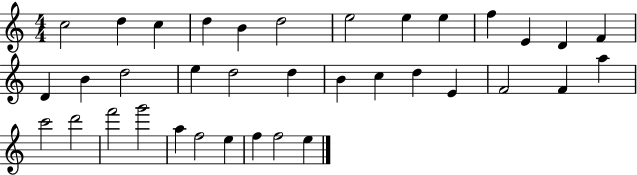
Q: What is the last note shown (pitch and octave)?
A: E5